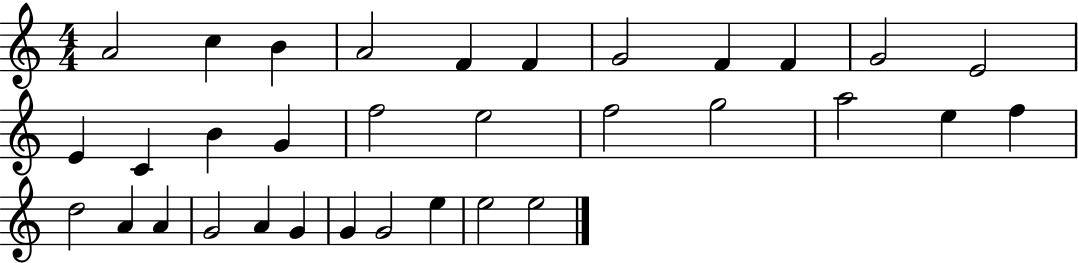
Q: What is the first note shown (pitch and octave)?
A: A4